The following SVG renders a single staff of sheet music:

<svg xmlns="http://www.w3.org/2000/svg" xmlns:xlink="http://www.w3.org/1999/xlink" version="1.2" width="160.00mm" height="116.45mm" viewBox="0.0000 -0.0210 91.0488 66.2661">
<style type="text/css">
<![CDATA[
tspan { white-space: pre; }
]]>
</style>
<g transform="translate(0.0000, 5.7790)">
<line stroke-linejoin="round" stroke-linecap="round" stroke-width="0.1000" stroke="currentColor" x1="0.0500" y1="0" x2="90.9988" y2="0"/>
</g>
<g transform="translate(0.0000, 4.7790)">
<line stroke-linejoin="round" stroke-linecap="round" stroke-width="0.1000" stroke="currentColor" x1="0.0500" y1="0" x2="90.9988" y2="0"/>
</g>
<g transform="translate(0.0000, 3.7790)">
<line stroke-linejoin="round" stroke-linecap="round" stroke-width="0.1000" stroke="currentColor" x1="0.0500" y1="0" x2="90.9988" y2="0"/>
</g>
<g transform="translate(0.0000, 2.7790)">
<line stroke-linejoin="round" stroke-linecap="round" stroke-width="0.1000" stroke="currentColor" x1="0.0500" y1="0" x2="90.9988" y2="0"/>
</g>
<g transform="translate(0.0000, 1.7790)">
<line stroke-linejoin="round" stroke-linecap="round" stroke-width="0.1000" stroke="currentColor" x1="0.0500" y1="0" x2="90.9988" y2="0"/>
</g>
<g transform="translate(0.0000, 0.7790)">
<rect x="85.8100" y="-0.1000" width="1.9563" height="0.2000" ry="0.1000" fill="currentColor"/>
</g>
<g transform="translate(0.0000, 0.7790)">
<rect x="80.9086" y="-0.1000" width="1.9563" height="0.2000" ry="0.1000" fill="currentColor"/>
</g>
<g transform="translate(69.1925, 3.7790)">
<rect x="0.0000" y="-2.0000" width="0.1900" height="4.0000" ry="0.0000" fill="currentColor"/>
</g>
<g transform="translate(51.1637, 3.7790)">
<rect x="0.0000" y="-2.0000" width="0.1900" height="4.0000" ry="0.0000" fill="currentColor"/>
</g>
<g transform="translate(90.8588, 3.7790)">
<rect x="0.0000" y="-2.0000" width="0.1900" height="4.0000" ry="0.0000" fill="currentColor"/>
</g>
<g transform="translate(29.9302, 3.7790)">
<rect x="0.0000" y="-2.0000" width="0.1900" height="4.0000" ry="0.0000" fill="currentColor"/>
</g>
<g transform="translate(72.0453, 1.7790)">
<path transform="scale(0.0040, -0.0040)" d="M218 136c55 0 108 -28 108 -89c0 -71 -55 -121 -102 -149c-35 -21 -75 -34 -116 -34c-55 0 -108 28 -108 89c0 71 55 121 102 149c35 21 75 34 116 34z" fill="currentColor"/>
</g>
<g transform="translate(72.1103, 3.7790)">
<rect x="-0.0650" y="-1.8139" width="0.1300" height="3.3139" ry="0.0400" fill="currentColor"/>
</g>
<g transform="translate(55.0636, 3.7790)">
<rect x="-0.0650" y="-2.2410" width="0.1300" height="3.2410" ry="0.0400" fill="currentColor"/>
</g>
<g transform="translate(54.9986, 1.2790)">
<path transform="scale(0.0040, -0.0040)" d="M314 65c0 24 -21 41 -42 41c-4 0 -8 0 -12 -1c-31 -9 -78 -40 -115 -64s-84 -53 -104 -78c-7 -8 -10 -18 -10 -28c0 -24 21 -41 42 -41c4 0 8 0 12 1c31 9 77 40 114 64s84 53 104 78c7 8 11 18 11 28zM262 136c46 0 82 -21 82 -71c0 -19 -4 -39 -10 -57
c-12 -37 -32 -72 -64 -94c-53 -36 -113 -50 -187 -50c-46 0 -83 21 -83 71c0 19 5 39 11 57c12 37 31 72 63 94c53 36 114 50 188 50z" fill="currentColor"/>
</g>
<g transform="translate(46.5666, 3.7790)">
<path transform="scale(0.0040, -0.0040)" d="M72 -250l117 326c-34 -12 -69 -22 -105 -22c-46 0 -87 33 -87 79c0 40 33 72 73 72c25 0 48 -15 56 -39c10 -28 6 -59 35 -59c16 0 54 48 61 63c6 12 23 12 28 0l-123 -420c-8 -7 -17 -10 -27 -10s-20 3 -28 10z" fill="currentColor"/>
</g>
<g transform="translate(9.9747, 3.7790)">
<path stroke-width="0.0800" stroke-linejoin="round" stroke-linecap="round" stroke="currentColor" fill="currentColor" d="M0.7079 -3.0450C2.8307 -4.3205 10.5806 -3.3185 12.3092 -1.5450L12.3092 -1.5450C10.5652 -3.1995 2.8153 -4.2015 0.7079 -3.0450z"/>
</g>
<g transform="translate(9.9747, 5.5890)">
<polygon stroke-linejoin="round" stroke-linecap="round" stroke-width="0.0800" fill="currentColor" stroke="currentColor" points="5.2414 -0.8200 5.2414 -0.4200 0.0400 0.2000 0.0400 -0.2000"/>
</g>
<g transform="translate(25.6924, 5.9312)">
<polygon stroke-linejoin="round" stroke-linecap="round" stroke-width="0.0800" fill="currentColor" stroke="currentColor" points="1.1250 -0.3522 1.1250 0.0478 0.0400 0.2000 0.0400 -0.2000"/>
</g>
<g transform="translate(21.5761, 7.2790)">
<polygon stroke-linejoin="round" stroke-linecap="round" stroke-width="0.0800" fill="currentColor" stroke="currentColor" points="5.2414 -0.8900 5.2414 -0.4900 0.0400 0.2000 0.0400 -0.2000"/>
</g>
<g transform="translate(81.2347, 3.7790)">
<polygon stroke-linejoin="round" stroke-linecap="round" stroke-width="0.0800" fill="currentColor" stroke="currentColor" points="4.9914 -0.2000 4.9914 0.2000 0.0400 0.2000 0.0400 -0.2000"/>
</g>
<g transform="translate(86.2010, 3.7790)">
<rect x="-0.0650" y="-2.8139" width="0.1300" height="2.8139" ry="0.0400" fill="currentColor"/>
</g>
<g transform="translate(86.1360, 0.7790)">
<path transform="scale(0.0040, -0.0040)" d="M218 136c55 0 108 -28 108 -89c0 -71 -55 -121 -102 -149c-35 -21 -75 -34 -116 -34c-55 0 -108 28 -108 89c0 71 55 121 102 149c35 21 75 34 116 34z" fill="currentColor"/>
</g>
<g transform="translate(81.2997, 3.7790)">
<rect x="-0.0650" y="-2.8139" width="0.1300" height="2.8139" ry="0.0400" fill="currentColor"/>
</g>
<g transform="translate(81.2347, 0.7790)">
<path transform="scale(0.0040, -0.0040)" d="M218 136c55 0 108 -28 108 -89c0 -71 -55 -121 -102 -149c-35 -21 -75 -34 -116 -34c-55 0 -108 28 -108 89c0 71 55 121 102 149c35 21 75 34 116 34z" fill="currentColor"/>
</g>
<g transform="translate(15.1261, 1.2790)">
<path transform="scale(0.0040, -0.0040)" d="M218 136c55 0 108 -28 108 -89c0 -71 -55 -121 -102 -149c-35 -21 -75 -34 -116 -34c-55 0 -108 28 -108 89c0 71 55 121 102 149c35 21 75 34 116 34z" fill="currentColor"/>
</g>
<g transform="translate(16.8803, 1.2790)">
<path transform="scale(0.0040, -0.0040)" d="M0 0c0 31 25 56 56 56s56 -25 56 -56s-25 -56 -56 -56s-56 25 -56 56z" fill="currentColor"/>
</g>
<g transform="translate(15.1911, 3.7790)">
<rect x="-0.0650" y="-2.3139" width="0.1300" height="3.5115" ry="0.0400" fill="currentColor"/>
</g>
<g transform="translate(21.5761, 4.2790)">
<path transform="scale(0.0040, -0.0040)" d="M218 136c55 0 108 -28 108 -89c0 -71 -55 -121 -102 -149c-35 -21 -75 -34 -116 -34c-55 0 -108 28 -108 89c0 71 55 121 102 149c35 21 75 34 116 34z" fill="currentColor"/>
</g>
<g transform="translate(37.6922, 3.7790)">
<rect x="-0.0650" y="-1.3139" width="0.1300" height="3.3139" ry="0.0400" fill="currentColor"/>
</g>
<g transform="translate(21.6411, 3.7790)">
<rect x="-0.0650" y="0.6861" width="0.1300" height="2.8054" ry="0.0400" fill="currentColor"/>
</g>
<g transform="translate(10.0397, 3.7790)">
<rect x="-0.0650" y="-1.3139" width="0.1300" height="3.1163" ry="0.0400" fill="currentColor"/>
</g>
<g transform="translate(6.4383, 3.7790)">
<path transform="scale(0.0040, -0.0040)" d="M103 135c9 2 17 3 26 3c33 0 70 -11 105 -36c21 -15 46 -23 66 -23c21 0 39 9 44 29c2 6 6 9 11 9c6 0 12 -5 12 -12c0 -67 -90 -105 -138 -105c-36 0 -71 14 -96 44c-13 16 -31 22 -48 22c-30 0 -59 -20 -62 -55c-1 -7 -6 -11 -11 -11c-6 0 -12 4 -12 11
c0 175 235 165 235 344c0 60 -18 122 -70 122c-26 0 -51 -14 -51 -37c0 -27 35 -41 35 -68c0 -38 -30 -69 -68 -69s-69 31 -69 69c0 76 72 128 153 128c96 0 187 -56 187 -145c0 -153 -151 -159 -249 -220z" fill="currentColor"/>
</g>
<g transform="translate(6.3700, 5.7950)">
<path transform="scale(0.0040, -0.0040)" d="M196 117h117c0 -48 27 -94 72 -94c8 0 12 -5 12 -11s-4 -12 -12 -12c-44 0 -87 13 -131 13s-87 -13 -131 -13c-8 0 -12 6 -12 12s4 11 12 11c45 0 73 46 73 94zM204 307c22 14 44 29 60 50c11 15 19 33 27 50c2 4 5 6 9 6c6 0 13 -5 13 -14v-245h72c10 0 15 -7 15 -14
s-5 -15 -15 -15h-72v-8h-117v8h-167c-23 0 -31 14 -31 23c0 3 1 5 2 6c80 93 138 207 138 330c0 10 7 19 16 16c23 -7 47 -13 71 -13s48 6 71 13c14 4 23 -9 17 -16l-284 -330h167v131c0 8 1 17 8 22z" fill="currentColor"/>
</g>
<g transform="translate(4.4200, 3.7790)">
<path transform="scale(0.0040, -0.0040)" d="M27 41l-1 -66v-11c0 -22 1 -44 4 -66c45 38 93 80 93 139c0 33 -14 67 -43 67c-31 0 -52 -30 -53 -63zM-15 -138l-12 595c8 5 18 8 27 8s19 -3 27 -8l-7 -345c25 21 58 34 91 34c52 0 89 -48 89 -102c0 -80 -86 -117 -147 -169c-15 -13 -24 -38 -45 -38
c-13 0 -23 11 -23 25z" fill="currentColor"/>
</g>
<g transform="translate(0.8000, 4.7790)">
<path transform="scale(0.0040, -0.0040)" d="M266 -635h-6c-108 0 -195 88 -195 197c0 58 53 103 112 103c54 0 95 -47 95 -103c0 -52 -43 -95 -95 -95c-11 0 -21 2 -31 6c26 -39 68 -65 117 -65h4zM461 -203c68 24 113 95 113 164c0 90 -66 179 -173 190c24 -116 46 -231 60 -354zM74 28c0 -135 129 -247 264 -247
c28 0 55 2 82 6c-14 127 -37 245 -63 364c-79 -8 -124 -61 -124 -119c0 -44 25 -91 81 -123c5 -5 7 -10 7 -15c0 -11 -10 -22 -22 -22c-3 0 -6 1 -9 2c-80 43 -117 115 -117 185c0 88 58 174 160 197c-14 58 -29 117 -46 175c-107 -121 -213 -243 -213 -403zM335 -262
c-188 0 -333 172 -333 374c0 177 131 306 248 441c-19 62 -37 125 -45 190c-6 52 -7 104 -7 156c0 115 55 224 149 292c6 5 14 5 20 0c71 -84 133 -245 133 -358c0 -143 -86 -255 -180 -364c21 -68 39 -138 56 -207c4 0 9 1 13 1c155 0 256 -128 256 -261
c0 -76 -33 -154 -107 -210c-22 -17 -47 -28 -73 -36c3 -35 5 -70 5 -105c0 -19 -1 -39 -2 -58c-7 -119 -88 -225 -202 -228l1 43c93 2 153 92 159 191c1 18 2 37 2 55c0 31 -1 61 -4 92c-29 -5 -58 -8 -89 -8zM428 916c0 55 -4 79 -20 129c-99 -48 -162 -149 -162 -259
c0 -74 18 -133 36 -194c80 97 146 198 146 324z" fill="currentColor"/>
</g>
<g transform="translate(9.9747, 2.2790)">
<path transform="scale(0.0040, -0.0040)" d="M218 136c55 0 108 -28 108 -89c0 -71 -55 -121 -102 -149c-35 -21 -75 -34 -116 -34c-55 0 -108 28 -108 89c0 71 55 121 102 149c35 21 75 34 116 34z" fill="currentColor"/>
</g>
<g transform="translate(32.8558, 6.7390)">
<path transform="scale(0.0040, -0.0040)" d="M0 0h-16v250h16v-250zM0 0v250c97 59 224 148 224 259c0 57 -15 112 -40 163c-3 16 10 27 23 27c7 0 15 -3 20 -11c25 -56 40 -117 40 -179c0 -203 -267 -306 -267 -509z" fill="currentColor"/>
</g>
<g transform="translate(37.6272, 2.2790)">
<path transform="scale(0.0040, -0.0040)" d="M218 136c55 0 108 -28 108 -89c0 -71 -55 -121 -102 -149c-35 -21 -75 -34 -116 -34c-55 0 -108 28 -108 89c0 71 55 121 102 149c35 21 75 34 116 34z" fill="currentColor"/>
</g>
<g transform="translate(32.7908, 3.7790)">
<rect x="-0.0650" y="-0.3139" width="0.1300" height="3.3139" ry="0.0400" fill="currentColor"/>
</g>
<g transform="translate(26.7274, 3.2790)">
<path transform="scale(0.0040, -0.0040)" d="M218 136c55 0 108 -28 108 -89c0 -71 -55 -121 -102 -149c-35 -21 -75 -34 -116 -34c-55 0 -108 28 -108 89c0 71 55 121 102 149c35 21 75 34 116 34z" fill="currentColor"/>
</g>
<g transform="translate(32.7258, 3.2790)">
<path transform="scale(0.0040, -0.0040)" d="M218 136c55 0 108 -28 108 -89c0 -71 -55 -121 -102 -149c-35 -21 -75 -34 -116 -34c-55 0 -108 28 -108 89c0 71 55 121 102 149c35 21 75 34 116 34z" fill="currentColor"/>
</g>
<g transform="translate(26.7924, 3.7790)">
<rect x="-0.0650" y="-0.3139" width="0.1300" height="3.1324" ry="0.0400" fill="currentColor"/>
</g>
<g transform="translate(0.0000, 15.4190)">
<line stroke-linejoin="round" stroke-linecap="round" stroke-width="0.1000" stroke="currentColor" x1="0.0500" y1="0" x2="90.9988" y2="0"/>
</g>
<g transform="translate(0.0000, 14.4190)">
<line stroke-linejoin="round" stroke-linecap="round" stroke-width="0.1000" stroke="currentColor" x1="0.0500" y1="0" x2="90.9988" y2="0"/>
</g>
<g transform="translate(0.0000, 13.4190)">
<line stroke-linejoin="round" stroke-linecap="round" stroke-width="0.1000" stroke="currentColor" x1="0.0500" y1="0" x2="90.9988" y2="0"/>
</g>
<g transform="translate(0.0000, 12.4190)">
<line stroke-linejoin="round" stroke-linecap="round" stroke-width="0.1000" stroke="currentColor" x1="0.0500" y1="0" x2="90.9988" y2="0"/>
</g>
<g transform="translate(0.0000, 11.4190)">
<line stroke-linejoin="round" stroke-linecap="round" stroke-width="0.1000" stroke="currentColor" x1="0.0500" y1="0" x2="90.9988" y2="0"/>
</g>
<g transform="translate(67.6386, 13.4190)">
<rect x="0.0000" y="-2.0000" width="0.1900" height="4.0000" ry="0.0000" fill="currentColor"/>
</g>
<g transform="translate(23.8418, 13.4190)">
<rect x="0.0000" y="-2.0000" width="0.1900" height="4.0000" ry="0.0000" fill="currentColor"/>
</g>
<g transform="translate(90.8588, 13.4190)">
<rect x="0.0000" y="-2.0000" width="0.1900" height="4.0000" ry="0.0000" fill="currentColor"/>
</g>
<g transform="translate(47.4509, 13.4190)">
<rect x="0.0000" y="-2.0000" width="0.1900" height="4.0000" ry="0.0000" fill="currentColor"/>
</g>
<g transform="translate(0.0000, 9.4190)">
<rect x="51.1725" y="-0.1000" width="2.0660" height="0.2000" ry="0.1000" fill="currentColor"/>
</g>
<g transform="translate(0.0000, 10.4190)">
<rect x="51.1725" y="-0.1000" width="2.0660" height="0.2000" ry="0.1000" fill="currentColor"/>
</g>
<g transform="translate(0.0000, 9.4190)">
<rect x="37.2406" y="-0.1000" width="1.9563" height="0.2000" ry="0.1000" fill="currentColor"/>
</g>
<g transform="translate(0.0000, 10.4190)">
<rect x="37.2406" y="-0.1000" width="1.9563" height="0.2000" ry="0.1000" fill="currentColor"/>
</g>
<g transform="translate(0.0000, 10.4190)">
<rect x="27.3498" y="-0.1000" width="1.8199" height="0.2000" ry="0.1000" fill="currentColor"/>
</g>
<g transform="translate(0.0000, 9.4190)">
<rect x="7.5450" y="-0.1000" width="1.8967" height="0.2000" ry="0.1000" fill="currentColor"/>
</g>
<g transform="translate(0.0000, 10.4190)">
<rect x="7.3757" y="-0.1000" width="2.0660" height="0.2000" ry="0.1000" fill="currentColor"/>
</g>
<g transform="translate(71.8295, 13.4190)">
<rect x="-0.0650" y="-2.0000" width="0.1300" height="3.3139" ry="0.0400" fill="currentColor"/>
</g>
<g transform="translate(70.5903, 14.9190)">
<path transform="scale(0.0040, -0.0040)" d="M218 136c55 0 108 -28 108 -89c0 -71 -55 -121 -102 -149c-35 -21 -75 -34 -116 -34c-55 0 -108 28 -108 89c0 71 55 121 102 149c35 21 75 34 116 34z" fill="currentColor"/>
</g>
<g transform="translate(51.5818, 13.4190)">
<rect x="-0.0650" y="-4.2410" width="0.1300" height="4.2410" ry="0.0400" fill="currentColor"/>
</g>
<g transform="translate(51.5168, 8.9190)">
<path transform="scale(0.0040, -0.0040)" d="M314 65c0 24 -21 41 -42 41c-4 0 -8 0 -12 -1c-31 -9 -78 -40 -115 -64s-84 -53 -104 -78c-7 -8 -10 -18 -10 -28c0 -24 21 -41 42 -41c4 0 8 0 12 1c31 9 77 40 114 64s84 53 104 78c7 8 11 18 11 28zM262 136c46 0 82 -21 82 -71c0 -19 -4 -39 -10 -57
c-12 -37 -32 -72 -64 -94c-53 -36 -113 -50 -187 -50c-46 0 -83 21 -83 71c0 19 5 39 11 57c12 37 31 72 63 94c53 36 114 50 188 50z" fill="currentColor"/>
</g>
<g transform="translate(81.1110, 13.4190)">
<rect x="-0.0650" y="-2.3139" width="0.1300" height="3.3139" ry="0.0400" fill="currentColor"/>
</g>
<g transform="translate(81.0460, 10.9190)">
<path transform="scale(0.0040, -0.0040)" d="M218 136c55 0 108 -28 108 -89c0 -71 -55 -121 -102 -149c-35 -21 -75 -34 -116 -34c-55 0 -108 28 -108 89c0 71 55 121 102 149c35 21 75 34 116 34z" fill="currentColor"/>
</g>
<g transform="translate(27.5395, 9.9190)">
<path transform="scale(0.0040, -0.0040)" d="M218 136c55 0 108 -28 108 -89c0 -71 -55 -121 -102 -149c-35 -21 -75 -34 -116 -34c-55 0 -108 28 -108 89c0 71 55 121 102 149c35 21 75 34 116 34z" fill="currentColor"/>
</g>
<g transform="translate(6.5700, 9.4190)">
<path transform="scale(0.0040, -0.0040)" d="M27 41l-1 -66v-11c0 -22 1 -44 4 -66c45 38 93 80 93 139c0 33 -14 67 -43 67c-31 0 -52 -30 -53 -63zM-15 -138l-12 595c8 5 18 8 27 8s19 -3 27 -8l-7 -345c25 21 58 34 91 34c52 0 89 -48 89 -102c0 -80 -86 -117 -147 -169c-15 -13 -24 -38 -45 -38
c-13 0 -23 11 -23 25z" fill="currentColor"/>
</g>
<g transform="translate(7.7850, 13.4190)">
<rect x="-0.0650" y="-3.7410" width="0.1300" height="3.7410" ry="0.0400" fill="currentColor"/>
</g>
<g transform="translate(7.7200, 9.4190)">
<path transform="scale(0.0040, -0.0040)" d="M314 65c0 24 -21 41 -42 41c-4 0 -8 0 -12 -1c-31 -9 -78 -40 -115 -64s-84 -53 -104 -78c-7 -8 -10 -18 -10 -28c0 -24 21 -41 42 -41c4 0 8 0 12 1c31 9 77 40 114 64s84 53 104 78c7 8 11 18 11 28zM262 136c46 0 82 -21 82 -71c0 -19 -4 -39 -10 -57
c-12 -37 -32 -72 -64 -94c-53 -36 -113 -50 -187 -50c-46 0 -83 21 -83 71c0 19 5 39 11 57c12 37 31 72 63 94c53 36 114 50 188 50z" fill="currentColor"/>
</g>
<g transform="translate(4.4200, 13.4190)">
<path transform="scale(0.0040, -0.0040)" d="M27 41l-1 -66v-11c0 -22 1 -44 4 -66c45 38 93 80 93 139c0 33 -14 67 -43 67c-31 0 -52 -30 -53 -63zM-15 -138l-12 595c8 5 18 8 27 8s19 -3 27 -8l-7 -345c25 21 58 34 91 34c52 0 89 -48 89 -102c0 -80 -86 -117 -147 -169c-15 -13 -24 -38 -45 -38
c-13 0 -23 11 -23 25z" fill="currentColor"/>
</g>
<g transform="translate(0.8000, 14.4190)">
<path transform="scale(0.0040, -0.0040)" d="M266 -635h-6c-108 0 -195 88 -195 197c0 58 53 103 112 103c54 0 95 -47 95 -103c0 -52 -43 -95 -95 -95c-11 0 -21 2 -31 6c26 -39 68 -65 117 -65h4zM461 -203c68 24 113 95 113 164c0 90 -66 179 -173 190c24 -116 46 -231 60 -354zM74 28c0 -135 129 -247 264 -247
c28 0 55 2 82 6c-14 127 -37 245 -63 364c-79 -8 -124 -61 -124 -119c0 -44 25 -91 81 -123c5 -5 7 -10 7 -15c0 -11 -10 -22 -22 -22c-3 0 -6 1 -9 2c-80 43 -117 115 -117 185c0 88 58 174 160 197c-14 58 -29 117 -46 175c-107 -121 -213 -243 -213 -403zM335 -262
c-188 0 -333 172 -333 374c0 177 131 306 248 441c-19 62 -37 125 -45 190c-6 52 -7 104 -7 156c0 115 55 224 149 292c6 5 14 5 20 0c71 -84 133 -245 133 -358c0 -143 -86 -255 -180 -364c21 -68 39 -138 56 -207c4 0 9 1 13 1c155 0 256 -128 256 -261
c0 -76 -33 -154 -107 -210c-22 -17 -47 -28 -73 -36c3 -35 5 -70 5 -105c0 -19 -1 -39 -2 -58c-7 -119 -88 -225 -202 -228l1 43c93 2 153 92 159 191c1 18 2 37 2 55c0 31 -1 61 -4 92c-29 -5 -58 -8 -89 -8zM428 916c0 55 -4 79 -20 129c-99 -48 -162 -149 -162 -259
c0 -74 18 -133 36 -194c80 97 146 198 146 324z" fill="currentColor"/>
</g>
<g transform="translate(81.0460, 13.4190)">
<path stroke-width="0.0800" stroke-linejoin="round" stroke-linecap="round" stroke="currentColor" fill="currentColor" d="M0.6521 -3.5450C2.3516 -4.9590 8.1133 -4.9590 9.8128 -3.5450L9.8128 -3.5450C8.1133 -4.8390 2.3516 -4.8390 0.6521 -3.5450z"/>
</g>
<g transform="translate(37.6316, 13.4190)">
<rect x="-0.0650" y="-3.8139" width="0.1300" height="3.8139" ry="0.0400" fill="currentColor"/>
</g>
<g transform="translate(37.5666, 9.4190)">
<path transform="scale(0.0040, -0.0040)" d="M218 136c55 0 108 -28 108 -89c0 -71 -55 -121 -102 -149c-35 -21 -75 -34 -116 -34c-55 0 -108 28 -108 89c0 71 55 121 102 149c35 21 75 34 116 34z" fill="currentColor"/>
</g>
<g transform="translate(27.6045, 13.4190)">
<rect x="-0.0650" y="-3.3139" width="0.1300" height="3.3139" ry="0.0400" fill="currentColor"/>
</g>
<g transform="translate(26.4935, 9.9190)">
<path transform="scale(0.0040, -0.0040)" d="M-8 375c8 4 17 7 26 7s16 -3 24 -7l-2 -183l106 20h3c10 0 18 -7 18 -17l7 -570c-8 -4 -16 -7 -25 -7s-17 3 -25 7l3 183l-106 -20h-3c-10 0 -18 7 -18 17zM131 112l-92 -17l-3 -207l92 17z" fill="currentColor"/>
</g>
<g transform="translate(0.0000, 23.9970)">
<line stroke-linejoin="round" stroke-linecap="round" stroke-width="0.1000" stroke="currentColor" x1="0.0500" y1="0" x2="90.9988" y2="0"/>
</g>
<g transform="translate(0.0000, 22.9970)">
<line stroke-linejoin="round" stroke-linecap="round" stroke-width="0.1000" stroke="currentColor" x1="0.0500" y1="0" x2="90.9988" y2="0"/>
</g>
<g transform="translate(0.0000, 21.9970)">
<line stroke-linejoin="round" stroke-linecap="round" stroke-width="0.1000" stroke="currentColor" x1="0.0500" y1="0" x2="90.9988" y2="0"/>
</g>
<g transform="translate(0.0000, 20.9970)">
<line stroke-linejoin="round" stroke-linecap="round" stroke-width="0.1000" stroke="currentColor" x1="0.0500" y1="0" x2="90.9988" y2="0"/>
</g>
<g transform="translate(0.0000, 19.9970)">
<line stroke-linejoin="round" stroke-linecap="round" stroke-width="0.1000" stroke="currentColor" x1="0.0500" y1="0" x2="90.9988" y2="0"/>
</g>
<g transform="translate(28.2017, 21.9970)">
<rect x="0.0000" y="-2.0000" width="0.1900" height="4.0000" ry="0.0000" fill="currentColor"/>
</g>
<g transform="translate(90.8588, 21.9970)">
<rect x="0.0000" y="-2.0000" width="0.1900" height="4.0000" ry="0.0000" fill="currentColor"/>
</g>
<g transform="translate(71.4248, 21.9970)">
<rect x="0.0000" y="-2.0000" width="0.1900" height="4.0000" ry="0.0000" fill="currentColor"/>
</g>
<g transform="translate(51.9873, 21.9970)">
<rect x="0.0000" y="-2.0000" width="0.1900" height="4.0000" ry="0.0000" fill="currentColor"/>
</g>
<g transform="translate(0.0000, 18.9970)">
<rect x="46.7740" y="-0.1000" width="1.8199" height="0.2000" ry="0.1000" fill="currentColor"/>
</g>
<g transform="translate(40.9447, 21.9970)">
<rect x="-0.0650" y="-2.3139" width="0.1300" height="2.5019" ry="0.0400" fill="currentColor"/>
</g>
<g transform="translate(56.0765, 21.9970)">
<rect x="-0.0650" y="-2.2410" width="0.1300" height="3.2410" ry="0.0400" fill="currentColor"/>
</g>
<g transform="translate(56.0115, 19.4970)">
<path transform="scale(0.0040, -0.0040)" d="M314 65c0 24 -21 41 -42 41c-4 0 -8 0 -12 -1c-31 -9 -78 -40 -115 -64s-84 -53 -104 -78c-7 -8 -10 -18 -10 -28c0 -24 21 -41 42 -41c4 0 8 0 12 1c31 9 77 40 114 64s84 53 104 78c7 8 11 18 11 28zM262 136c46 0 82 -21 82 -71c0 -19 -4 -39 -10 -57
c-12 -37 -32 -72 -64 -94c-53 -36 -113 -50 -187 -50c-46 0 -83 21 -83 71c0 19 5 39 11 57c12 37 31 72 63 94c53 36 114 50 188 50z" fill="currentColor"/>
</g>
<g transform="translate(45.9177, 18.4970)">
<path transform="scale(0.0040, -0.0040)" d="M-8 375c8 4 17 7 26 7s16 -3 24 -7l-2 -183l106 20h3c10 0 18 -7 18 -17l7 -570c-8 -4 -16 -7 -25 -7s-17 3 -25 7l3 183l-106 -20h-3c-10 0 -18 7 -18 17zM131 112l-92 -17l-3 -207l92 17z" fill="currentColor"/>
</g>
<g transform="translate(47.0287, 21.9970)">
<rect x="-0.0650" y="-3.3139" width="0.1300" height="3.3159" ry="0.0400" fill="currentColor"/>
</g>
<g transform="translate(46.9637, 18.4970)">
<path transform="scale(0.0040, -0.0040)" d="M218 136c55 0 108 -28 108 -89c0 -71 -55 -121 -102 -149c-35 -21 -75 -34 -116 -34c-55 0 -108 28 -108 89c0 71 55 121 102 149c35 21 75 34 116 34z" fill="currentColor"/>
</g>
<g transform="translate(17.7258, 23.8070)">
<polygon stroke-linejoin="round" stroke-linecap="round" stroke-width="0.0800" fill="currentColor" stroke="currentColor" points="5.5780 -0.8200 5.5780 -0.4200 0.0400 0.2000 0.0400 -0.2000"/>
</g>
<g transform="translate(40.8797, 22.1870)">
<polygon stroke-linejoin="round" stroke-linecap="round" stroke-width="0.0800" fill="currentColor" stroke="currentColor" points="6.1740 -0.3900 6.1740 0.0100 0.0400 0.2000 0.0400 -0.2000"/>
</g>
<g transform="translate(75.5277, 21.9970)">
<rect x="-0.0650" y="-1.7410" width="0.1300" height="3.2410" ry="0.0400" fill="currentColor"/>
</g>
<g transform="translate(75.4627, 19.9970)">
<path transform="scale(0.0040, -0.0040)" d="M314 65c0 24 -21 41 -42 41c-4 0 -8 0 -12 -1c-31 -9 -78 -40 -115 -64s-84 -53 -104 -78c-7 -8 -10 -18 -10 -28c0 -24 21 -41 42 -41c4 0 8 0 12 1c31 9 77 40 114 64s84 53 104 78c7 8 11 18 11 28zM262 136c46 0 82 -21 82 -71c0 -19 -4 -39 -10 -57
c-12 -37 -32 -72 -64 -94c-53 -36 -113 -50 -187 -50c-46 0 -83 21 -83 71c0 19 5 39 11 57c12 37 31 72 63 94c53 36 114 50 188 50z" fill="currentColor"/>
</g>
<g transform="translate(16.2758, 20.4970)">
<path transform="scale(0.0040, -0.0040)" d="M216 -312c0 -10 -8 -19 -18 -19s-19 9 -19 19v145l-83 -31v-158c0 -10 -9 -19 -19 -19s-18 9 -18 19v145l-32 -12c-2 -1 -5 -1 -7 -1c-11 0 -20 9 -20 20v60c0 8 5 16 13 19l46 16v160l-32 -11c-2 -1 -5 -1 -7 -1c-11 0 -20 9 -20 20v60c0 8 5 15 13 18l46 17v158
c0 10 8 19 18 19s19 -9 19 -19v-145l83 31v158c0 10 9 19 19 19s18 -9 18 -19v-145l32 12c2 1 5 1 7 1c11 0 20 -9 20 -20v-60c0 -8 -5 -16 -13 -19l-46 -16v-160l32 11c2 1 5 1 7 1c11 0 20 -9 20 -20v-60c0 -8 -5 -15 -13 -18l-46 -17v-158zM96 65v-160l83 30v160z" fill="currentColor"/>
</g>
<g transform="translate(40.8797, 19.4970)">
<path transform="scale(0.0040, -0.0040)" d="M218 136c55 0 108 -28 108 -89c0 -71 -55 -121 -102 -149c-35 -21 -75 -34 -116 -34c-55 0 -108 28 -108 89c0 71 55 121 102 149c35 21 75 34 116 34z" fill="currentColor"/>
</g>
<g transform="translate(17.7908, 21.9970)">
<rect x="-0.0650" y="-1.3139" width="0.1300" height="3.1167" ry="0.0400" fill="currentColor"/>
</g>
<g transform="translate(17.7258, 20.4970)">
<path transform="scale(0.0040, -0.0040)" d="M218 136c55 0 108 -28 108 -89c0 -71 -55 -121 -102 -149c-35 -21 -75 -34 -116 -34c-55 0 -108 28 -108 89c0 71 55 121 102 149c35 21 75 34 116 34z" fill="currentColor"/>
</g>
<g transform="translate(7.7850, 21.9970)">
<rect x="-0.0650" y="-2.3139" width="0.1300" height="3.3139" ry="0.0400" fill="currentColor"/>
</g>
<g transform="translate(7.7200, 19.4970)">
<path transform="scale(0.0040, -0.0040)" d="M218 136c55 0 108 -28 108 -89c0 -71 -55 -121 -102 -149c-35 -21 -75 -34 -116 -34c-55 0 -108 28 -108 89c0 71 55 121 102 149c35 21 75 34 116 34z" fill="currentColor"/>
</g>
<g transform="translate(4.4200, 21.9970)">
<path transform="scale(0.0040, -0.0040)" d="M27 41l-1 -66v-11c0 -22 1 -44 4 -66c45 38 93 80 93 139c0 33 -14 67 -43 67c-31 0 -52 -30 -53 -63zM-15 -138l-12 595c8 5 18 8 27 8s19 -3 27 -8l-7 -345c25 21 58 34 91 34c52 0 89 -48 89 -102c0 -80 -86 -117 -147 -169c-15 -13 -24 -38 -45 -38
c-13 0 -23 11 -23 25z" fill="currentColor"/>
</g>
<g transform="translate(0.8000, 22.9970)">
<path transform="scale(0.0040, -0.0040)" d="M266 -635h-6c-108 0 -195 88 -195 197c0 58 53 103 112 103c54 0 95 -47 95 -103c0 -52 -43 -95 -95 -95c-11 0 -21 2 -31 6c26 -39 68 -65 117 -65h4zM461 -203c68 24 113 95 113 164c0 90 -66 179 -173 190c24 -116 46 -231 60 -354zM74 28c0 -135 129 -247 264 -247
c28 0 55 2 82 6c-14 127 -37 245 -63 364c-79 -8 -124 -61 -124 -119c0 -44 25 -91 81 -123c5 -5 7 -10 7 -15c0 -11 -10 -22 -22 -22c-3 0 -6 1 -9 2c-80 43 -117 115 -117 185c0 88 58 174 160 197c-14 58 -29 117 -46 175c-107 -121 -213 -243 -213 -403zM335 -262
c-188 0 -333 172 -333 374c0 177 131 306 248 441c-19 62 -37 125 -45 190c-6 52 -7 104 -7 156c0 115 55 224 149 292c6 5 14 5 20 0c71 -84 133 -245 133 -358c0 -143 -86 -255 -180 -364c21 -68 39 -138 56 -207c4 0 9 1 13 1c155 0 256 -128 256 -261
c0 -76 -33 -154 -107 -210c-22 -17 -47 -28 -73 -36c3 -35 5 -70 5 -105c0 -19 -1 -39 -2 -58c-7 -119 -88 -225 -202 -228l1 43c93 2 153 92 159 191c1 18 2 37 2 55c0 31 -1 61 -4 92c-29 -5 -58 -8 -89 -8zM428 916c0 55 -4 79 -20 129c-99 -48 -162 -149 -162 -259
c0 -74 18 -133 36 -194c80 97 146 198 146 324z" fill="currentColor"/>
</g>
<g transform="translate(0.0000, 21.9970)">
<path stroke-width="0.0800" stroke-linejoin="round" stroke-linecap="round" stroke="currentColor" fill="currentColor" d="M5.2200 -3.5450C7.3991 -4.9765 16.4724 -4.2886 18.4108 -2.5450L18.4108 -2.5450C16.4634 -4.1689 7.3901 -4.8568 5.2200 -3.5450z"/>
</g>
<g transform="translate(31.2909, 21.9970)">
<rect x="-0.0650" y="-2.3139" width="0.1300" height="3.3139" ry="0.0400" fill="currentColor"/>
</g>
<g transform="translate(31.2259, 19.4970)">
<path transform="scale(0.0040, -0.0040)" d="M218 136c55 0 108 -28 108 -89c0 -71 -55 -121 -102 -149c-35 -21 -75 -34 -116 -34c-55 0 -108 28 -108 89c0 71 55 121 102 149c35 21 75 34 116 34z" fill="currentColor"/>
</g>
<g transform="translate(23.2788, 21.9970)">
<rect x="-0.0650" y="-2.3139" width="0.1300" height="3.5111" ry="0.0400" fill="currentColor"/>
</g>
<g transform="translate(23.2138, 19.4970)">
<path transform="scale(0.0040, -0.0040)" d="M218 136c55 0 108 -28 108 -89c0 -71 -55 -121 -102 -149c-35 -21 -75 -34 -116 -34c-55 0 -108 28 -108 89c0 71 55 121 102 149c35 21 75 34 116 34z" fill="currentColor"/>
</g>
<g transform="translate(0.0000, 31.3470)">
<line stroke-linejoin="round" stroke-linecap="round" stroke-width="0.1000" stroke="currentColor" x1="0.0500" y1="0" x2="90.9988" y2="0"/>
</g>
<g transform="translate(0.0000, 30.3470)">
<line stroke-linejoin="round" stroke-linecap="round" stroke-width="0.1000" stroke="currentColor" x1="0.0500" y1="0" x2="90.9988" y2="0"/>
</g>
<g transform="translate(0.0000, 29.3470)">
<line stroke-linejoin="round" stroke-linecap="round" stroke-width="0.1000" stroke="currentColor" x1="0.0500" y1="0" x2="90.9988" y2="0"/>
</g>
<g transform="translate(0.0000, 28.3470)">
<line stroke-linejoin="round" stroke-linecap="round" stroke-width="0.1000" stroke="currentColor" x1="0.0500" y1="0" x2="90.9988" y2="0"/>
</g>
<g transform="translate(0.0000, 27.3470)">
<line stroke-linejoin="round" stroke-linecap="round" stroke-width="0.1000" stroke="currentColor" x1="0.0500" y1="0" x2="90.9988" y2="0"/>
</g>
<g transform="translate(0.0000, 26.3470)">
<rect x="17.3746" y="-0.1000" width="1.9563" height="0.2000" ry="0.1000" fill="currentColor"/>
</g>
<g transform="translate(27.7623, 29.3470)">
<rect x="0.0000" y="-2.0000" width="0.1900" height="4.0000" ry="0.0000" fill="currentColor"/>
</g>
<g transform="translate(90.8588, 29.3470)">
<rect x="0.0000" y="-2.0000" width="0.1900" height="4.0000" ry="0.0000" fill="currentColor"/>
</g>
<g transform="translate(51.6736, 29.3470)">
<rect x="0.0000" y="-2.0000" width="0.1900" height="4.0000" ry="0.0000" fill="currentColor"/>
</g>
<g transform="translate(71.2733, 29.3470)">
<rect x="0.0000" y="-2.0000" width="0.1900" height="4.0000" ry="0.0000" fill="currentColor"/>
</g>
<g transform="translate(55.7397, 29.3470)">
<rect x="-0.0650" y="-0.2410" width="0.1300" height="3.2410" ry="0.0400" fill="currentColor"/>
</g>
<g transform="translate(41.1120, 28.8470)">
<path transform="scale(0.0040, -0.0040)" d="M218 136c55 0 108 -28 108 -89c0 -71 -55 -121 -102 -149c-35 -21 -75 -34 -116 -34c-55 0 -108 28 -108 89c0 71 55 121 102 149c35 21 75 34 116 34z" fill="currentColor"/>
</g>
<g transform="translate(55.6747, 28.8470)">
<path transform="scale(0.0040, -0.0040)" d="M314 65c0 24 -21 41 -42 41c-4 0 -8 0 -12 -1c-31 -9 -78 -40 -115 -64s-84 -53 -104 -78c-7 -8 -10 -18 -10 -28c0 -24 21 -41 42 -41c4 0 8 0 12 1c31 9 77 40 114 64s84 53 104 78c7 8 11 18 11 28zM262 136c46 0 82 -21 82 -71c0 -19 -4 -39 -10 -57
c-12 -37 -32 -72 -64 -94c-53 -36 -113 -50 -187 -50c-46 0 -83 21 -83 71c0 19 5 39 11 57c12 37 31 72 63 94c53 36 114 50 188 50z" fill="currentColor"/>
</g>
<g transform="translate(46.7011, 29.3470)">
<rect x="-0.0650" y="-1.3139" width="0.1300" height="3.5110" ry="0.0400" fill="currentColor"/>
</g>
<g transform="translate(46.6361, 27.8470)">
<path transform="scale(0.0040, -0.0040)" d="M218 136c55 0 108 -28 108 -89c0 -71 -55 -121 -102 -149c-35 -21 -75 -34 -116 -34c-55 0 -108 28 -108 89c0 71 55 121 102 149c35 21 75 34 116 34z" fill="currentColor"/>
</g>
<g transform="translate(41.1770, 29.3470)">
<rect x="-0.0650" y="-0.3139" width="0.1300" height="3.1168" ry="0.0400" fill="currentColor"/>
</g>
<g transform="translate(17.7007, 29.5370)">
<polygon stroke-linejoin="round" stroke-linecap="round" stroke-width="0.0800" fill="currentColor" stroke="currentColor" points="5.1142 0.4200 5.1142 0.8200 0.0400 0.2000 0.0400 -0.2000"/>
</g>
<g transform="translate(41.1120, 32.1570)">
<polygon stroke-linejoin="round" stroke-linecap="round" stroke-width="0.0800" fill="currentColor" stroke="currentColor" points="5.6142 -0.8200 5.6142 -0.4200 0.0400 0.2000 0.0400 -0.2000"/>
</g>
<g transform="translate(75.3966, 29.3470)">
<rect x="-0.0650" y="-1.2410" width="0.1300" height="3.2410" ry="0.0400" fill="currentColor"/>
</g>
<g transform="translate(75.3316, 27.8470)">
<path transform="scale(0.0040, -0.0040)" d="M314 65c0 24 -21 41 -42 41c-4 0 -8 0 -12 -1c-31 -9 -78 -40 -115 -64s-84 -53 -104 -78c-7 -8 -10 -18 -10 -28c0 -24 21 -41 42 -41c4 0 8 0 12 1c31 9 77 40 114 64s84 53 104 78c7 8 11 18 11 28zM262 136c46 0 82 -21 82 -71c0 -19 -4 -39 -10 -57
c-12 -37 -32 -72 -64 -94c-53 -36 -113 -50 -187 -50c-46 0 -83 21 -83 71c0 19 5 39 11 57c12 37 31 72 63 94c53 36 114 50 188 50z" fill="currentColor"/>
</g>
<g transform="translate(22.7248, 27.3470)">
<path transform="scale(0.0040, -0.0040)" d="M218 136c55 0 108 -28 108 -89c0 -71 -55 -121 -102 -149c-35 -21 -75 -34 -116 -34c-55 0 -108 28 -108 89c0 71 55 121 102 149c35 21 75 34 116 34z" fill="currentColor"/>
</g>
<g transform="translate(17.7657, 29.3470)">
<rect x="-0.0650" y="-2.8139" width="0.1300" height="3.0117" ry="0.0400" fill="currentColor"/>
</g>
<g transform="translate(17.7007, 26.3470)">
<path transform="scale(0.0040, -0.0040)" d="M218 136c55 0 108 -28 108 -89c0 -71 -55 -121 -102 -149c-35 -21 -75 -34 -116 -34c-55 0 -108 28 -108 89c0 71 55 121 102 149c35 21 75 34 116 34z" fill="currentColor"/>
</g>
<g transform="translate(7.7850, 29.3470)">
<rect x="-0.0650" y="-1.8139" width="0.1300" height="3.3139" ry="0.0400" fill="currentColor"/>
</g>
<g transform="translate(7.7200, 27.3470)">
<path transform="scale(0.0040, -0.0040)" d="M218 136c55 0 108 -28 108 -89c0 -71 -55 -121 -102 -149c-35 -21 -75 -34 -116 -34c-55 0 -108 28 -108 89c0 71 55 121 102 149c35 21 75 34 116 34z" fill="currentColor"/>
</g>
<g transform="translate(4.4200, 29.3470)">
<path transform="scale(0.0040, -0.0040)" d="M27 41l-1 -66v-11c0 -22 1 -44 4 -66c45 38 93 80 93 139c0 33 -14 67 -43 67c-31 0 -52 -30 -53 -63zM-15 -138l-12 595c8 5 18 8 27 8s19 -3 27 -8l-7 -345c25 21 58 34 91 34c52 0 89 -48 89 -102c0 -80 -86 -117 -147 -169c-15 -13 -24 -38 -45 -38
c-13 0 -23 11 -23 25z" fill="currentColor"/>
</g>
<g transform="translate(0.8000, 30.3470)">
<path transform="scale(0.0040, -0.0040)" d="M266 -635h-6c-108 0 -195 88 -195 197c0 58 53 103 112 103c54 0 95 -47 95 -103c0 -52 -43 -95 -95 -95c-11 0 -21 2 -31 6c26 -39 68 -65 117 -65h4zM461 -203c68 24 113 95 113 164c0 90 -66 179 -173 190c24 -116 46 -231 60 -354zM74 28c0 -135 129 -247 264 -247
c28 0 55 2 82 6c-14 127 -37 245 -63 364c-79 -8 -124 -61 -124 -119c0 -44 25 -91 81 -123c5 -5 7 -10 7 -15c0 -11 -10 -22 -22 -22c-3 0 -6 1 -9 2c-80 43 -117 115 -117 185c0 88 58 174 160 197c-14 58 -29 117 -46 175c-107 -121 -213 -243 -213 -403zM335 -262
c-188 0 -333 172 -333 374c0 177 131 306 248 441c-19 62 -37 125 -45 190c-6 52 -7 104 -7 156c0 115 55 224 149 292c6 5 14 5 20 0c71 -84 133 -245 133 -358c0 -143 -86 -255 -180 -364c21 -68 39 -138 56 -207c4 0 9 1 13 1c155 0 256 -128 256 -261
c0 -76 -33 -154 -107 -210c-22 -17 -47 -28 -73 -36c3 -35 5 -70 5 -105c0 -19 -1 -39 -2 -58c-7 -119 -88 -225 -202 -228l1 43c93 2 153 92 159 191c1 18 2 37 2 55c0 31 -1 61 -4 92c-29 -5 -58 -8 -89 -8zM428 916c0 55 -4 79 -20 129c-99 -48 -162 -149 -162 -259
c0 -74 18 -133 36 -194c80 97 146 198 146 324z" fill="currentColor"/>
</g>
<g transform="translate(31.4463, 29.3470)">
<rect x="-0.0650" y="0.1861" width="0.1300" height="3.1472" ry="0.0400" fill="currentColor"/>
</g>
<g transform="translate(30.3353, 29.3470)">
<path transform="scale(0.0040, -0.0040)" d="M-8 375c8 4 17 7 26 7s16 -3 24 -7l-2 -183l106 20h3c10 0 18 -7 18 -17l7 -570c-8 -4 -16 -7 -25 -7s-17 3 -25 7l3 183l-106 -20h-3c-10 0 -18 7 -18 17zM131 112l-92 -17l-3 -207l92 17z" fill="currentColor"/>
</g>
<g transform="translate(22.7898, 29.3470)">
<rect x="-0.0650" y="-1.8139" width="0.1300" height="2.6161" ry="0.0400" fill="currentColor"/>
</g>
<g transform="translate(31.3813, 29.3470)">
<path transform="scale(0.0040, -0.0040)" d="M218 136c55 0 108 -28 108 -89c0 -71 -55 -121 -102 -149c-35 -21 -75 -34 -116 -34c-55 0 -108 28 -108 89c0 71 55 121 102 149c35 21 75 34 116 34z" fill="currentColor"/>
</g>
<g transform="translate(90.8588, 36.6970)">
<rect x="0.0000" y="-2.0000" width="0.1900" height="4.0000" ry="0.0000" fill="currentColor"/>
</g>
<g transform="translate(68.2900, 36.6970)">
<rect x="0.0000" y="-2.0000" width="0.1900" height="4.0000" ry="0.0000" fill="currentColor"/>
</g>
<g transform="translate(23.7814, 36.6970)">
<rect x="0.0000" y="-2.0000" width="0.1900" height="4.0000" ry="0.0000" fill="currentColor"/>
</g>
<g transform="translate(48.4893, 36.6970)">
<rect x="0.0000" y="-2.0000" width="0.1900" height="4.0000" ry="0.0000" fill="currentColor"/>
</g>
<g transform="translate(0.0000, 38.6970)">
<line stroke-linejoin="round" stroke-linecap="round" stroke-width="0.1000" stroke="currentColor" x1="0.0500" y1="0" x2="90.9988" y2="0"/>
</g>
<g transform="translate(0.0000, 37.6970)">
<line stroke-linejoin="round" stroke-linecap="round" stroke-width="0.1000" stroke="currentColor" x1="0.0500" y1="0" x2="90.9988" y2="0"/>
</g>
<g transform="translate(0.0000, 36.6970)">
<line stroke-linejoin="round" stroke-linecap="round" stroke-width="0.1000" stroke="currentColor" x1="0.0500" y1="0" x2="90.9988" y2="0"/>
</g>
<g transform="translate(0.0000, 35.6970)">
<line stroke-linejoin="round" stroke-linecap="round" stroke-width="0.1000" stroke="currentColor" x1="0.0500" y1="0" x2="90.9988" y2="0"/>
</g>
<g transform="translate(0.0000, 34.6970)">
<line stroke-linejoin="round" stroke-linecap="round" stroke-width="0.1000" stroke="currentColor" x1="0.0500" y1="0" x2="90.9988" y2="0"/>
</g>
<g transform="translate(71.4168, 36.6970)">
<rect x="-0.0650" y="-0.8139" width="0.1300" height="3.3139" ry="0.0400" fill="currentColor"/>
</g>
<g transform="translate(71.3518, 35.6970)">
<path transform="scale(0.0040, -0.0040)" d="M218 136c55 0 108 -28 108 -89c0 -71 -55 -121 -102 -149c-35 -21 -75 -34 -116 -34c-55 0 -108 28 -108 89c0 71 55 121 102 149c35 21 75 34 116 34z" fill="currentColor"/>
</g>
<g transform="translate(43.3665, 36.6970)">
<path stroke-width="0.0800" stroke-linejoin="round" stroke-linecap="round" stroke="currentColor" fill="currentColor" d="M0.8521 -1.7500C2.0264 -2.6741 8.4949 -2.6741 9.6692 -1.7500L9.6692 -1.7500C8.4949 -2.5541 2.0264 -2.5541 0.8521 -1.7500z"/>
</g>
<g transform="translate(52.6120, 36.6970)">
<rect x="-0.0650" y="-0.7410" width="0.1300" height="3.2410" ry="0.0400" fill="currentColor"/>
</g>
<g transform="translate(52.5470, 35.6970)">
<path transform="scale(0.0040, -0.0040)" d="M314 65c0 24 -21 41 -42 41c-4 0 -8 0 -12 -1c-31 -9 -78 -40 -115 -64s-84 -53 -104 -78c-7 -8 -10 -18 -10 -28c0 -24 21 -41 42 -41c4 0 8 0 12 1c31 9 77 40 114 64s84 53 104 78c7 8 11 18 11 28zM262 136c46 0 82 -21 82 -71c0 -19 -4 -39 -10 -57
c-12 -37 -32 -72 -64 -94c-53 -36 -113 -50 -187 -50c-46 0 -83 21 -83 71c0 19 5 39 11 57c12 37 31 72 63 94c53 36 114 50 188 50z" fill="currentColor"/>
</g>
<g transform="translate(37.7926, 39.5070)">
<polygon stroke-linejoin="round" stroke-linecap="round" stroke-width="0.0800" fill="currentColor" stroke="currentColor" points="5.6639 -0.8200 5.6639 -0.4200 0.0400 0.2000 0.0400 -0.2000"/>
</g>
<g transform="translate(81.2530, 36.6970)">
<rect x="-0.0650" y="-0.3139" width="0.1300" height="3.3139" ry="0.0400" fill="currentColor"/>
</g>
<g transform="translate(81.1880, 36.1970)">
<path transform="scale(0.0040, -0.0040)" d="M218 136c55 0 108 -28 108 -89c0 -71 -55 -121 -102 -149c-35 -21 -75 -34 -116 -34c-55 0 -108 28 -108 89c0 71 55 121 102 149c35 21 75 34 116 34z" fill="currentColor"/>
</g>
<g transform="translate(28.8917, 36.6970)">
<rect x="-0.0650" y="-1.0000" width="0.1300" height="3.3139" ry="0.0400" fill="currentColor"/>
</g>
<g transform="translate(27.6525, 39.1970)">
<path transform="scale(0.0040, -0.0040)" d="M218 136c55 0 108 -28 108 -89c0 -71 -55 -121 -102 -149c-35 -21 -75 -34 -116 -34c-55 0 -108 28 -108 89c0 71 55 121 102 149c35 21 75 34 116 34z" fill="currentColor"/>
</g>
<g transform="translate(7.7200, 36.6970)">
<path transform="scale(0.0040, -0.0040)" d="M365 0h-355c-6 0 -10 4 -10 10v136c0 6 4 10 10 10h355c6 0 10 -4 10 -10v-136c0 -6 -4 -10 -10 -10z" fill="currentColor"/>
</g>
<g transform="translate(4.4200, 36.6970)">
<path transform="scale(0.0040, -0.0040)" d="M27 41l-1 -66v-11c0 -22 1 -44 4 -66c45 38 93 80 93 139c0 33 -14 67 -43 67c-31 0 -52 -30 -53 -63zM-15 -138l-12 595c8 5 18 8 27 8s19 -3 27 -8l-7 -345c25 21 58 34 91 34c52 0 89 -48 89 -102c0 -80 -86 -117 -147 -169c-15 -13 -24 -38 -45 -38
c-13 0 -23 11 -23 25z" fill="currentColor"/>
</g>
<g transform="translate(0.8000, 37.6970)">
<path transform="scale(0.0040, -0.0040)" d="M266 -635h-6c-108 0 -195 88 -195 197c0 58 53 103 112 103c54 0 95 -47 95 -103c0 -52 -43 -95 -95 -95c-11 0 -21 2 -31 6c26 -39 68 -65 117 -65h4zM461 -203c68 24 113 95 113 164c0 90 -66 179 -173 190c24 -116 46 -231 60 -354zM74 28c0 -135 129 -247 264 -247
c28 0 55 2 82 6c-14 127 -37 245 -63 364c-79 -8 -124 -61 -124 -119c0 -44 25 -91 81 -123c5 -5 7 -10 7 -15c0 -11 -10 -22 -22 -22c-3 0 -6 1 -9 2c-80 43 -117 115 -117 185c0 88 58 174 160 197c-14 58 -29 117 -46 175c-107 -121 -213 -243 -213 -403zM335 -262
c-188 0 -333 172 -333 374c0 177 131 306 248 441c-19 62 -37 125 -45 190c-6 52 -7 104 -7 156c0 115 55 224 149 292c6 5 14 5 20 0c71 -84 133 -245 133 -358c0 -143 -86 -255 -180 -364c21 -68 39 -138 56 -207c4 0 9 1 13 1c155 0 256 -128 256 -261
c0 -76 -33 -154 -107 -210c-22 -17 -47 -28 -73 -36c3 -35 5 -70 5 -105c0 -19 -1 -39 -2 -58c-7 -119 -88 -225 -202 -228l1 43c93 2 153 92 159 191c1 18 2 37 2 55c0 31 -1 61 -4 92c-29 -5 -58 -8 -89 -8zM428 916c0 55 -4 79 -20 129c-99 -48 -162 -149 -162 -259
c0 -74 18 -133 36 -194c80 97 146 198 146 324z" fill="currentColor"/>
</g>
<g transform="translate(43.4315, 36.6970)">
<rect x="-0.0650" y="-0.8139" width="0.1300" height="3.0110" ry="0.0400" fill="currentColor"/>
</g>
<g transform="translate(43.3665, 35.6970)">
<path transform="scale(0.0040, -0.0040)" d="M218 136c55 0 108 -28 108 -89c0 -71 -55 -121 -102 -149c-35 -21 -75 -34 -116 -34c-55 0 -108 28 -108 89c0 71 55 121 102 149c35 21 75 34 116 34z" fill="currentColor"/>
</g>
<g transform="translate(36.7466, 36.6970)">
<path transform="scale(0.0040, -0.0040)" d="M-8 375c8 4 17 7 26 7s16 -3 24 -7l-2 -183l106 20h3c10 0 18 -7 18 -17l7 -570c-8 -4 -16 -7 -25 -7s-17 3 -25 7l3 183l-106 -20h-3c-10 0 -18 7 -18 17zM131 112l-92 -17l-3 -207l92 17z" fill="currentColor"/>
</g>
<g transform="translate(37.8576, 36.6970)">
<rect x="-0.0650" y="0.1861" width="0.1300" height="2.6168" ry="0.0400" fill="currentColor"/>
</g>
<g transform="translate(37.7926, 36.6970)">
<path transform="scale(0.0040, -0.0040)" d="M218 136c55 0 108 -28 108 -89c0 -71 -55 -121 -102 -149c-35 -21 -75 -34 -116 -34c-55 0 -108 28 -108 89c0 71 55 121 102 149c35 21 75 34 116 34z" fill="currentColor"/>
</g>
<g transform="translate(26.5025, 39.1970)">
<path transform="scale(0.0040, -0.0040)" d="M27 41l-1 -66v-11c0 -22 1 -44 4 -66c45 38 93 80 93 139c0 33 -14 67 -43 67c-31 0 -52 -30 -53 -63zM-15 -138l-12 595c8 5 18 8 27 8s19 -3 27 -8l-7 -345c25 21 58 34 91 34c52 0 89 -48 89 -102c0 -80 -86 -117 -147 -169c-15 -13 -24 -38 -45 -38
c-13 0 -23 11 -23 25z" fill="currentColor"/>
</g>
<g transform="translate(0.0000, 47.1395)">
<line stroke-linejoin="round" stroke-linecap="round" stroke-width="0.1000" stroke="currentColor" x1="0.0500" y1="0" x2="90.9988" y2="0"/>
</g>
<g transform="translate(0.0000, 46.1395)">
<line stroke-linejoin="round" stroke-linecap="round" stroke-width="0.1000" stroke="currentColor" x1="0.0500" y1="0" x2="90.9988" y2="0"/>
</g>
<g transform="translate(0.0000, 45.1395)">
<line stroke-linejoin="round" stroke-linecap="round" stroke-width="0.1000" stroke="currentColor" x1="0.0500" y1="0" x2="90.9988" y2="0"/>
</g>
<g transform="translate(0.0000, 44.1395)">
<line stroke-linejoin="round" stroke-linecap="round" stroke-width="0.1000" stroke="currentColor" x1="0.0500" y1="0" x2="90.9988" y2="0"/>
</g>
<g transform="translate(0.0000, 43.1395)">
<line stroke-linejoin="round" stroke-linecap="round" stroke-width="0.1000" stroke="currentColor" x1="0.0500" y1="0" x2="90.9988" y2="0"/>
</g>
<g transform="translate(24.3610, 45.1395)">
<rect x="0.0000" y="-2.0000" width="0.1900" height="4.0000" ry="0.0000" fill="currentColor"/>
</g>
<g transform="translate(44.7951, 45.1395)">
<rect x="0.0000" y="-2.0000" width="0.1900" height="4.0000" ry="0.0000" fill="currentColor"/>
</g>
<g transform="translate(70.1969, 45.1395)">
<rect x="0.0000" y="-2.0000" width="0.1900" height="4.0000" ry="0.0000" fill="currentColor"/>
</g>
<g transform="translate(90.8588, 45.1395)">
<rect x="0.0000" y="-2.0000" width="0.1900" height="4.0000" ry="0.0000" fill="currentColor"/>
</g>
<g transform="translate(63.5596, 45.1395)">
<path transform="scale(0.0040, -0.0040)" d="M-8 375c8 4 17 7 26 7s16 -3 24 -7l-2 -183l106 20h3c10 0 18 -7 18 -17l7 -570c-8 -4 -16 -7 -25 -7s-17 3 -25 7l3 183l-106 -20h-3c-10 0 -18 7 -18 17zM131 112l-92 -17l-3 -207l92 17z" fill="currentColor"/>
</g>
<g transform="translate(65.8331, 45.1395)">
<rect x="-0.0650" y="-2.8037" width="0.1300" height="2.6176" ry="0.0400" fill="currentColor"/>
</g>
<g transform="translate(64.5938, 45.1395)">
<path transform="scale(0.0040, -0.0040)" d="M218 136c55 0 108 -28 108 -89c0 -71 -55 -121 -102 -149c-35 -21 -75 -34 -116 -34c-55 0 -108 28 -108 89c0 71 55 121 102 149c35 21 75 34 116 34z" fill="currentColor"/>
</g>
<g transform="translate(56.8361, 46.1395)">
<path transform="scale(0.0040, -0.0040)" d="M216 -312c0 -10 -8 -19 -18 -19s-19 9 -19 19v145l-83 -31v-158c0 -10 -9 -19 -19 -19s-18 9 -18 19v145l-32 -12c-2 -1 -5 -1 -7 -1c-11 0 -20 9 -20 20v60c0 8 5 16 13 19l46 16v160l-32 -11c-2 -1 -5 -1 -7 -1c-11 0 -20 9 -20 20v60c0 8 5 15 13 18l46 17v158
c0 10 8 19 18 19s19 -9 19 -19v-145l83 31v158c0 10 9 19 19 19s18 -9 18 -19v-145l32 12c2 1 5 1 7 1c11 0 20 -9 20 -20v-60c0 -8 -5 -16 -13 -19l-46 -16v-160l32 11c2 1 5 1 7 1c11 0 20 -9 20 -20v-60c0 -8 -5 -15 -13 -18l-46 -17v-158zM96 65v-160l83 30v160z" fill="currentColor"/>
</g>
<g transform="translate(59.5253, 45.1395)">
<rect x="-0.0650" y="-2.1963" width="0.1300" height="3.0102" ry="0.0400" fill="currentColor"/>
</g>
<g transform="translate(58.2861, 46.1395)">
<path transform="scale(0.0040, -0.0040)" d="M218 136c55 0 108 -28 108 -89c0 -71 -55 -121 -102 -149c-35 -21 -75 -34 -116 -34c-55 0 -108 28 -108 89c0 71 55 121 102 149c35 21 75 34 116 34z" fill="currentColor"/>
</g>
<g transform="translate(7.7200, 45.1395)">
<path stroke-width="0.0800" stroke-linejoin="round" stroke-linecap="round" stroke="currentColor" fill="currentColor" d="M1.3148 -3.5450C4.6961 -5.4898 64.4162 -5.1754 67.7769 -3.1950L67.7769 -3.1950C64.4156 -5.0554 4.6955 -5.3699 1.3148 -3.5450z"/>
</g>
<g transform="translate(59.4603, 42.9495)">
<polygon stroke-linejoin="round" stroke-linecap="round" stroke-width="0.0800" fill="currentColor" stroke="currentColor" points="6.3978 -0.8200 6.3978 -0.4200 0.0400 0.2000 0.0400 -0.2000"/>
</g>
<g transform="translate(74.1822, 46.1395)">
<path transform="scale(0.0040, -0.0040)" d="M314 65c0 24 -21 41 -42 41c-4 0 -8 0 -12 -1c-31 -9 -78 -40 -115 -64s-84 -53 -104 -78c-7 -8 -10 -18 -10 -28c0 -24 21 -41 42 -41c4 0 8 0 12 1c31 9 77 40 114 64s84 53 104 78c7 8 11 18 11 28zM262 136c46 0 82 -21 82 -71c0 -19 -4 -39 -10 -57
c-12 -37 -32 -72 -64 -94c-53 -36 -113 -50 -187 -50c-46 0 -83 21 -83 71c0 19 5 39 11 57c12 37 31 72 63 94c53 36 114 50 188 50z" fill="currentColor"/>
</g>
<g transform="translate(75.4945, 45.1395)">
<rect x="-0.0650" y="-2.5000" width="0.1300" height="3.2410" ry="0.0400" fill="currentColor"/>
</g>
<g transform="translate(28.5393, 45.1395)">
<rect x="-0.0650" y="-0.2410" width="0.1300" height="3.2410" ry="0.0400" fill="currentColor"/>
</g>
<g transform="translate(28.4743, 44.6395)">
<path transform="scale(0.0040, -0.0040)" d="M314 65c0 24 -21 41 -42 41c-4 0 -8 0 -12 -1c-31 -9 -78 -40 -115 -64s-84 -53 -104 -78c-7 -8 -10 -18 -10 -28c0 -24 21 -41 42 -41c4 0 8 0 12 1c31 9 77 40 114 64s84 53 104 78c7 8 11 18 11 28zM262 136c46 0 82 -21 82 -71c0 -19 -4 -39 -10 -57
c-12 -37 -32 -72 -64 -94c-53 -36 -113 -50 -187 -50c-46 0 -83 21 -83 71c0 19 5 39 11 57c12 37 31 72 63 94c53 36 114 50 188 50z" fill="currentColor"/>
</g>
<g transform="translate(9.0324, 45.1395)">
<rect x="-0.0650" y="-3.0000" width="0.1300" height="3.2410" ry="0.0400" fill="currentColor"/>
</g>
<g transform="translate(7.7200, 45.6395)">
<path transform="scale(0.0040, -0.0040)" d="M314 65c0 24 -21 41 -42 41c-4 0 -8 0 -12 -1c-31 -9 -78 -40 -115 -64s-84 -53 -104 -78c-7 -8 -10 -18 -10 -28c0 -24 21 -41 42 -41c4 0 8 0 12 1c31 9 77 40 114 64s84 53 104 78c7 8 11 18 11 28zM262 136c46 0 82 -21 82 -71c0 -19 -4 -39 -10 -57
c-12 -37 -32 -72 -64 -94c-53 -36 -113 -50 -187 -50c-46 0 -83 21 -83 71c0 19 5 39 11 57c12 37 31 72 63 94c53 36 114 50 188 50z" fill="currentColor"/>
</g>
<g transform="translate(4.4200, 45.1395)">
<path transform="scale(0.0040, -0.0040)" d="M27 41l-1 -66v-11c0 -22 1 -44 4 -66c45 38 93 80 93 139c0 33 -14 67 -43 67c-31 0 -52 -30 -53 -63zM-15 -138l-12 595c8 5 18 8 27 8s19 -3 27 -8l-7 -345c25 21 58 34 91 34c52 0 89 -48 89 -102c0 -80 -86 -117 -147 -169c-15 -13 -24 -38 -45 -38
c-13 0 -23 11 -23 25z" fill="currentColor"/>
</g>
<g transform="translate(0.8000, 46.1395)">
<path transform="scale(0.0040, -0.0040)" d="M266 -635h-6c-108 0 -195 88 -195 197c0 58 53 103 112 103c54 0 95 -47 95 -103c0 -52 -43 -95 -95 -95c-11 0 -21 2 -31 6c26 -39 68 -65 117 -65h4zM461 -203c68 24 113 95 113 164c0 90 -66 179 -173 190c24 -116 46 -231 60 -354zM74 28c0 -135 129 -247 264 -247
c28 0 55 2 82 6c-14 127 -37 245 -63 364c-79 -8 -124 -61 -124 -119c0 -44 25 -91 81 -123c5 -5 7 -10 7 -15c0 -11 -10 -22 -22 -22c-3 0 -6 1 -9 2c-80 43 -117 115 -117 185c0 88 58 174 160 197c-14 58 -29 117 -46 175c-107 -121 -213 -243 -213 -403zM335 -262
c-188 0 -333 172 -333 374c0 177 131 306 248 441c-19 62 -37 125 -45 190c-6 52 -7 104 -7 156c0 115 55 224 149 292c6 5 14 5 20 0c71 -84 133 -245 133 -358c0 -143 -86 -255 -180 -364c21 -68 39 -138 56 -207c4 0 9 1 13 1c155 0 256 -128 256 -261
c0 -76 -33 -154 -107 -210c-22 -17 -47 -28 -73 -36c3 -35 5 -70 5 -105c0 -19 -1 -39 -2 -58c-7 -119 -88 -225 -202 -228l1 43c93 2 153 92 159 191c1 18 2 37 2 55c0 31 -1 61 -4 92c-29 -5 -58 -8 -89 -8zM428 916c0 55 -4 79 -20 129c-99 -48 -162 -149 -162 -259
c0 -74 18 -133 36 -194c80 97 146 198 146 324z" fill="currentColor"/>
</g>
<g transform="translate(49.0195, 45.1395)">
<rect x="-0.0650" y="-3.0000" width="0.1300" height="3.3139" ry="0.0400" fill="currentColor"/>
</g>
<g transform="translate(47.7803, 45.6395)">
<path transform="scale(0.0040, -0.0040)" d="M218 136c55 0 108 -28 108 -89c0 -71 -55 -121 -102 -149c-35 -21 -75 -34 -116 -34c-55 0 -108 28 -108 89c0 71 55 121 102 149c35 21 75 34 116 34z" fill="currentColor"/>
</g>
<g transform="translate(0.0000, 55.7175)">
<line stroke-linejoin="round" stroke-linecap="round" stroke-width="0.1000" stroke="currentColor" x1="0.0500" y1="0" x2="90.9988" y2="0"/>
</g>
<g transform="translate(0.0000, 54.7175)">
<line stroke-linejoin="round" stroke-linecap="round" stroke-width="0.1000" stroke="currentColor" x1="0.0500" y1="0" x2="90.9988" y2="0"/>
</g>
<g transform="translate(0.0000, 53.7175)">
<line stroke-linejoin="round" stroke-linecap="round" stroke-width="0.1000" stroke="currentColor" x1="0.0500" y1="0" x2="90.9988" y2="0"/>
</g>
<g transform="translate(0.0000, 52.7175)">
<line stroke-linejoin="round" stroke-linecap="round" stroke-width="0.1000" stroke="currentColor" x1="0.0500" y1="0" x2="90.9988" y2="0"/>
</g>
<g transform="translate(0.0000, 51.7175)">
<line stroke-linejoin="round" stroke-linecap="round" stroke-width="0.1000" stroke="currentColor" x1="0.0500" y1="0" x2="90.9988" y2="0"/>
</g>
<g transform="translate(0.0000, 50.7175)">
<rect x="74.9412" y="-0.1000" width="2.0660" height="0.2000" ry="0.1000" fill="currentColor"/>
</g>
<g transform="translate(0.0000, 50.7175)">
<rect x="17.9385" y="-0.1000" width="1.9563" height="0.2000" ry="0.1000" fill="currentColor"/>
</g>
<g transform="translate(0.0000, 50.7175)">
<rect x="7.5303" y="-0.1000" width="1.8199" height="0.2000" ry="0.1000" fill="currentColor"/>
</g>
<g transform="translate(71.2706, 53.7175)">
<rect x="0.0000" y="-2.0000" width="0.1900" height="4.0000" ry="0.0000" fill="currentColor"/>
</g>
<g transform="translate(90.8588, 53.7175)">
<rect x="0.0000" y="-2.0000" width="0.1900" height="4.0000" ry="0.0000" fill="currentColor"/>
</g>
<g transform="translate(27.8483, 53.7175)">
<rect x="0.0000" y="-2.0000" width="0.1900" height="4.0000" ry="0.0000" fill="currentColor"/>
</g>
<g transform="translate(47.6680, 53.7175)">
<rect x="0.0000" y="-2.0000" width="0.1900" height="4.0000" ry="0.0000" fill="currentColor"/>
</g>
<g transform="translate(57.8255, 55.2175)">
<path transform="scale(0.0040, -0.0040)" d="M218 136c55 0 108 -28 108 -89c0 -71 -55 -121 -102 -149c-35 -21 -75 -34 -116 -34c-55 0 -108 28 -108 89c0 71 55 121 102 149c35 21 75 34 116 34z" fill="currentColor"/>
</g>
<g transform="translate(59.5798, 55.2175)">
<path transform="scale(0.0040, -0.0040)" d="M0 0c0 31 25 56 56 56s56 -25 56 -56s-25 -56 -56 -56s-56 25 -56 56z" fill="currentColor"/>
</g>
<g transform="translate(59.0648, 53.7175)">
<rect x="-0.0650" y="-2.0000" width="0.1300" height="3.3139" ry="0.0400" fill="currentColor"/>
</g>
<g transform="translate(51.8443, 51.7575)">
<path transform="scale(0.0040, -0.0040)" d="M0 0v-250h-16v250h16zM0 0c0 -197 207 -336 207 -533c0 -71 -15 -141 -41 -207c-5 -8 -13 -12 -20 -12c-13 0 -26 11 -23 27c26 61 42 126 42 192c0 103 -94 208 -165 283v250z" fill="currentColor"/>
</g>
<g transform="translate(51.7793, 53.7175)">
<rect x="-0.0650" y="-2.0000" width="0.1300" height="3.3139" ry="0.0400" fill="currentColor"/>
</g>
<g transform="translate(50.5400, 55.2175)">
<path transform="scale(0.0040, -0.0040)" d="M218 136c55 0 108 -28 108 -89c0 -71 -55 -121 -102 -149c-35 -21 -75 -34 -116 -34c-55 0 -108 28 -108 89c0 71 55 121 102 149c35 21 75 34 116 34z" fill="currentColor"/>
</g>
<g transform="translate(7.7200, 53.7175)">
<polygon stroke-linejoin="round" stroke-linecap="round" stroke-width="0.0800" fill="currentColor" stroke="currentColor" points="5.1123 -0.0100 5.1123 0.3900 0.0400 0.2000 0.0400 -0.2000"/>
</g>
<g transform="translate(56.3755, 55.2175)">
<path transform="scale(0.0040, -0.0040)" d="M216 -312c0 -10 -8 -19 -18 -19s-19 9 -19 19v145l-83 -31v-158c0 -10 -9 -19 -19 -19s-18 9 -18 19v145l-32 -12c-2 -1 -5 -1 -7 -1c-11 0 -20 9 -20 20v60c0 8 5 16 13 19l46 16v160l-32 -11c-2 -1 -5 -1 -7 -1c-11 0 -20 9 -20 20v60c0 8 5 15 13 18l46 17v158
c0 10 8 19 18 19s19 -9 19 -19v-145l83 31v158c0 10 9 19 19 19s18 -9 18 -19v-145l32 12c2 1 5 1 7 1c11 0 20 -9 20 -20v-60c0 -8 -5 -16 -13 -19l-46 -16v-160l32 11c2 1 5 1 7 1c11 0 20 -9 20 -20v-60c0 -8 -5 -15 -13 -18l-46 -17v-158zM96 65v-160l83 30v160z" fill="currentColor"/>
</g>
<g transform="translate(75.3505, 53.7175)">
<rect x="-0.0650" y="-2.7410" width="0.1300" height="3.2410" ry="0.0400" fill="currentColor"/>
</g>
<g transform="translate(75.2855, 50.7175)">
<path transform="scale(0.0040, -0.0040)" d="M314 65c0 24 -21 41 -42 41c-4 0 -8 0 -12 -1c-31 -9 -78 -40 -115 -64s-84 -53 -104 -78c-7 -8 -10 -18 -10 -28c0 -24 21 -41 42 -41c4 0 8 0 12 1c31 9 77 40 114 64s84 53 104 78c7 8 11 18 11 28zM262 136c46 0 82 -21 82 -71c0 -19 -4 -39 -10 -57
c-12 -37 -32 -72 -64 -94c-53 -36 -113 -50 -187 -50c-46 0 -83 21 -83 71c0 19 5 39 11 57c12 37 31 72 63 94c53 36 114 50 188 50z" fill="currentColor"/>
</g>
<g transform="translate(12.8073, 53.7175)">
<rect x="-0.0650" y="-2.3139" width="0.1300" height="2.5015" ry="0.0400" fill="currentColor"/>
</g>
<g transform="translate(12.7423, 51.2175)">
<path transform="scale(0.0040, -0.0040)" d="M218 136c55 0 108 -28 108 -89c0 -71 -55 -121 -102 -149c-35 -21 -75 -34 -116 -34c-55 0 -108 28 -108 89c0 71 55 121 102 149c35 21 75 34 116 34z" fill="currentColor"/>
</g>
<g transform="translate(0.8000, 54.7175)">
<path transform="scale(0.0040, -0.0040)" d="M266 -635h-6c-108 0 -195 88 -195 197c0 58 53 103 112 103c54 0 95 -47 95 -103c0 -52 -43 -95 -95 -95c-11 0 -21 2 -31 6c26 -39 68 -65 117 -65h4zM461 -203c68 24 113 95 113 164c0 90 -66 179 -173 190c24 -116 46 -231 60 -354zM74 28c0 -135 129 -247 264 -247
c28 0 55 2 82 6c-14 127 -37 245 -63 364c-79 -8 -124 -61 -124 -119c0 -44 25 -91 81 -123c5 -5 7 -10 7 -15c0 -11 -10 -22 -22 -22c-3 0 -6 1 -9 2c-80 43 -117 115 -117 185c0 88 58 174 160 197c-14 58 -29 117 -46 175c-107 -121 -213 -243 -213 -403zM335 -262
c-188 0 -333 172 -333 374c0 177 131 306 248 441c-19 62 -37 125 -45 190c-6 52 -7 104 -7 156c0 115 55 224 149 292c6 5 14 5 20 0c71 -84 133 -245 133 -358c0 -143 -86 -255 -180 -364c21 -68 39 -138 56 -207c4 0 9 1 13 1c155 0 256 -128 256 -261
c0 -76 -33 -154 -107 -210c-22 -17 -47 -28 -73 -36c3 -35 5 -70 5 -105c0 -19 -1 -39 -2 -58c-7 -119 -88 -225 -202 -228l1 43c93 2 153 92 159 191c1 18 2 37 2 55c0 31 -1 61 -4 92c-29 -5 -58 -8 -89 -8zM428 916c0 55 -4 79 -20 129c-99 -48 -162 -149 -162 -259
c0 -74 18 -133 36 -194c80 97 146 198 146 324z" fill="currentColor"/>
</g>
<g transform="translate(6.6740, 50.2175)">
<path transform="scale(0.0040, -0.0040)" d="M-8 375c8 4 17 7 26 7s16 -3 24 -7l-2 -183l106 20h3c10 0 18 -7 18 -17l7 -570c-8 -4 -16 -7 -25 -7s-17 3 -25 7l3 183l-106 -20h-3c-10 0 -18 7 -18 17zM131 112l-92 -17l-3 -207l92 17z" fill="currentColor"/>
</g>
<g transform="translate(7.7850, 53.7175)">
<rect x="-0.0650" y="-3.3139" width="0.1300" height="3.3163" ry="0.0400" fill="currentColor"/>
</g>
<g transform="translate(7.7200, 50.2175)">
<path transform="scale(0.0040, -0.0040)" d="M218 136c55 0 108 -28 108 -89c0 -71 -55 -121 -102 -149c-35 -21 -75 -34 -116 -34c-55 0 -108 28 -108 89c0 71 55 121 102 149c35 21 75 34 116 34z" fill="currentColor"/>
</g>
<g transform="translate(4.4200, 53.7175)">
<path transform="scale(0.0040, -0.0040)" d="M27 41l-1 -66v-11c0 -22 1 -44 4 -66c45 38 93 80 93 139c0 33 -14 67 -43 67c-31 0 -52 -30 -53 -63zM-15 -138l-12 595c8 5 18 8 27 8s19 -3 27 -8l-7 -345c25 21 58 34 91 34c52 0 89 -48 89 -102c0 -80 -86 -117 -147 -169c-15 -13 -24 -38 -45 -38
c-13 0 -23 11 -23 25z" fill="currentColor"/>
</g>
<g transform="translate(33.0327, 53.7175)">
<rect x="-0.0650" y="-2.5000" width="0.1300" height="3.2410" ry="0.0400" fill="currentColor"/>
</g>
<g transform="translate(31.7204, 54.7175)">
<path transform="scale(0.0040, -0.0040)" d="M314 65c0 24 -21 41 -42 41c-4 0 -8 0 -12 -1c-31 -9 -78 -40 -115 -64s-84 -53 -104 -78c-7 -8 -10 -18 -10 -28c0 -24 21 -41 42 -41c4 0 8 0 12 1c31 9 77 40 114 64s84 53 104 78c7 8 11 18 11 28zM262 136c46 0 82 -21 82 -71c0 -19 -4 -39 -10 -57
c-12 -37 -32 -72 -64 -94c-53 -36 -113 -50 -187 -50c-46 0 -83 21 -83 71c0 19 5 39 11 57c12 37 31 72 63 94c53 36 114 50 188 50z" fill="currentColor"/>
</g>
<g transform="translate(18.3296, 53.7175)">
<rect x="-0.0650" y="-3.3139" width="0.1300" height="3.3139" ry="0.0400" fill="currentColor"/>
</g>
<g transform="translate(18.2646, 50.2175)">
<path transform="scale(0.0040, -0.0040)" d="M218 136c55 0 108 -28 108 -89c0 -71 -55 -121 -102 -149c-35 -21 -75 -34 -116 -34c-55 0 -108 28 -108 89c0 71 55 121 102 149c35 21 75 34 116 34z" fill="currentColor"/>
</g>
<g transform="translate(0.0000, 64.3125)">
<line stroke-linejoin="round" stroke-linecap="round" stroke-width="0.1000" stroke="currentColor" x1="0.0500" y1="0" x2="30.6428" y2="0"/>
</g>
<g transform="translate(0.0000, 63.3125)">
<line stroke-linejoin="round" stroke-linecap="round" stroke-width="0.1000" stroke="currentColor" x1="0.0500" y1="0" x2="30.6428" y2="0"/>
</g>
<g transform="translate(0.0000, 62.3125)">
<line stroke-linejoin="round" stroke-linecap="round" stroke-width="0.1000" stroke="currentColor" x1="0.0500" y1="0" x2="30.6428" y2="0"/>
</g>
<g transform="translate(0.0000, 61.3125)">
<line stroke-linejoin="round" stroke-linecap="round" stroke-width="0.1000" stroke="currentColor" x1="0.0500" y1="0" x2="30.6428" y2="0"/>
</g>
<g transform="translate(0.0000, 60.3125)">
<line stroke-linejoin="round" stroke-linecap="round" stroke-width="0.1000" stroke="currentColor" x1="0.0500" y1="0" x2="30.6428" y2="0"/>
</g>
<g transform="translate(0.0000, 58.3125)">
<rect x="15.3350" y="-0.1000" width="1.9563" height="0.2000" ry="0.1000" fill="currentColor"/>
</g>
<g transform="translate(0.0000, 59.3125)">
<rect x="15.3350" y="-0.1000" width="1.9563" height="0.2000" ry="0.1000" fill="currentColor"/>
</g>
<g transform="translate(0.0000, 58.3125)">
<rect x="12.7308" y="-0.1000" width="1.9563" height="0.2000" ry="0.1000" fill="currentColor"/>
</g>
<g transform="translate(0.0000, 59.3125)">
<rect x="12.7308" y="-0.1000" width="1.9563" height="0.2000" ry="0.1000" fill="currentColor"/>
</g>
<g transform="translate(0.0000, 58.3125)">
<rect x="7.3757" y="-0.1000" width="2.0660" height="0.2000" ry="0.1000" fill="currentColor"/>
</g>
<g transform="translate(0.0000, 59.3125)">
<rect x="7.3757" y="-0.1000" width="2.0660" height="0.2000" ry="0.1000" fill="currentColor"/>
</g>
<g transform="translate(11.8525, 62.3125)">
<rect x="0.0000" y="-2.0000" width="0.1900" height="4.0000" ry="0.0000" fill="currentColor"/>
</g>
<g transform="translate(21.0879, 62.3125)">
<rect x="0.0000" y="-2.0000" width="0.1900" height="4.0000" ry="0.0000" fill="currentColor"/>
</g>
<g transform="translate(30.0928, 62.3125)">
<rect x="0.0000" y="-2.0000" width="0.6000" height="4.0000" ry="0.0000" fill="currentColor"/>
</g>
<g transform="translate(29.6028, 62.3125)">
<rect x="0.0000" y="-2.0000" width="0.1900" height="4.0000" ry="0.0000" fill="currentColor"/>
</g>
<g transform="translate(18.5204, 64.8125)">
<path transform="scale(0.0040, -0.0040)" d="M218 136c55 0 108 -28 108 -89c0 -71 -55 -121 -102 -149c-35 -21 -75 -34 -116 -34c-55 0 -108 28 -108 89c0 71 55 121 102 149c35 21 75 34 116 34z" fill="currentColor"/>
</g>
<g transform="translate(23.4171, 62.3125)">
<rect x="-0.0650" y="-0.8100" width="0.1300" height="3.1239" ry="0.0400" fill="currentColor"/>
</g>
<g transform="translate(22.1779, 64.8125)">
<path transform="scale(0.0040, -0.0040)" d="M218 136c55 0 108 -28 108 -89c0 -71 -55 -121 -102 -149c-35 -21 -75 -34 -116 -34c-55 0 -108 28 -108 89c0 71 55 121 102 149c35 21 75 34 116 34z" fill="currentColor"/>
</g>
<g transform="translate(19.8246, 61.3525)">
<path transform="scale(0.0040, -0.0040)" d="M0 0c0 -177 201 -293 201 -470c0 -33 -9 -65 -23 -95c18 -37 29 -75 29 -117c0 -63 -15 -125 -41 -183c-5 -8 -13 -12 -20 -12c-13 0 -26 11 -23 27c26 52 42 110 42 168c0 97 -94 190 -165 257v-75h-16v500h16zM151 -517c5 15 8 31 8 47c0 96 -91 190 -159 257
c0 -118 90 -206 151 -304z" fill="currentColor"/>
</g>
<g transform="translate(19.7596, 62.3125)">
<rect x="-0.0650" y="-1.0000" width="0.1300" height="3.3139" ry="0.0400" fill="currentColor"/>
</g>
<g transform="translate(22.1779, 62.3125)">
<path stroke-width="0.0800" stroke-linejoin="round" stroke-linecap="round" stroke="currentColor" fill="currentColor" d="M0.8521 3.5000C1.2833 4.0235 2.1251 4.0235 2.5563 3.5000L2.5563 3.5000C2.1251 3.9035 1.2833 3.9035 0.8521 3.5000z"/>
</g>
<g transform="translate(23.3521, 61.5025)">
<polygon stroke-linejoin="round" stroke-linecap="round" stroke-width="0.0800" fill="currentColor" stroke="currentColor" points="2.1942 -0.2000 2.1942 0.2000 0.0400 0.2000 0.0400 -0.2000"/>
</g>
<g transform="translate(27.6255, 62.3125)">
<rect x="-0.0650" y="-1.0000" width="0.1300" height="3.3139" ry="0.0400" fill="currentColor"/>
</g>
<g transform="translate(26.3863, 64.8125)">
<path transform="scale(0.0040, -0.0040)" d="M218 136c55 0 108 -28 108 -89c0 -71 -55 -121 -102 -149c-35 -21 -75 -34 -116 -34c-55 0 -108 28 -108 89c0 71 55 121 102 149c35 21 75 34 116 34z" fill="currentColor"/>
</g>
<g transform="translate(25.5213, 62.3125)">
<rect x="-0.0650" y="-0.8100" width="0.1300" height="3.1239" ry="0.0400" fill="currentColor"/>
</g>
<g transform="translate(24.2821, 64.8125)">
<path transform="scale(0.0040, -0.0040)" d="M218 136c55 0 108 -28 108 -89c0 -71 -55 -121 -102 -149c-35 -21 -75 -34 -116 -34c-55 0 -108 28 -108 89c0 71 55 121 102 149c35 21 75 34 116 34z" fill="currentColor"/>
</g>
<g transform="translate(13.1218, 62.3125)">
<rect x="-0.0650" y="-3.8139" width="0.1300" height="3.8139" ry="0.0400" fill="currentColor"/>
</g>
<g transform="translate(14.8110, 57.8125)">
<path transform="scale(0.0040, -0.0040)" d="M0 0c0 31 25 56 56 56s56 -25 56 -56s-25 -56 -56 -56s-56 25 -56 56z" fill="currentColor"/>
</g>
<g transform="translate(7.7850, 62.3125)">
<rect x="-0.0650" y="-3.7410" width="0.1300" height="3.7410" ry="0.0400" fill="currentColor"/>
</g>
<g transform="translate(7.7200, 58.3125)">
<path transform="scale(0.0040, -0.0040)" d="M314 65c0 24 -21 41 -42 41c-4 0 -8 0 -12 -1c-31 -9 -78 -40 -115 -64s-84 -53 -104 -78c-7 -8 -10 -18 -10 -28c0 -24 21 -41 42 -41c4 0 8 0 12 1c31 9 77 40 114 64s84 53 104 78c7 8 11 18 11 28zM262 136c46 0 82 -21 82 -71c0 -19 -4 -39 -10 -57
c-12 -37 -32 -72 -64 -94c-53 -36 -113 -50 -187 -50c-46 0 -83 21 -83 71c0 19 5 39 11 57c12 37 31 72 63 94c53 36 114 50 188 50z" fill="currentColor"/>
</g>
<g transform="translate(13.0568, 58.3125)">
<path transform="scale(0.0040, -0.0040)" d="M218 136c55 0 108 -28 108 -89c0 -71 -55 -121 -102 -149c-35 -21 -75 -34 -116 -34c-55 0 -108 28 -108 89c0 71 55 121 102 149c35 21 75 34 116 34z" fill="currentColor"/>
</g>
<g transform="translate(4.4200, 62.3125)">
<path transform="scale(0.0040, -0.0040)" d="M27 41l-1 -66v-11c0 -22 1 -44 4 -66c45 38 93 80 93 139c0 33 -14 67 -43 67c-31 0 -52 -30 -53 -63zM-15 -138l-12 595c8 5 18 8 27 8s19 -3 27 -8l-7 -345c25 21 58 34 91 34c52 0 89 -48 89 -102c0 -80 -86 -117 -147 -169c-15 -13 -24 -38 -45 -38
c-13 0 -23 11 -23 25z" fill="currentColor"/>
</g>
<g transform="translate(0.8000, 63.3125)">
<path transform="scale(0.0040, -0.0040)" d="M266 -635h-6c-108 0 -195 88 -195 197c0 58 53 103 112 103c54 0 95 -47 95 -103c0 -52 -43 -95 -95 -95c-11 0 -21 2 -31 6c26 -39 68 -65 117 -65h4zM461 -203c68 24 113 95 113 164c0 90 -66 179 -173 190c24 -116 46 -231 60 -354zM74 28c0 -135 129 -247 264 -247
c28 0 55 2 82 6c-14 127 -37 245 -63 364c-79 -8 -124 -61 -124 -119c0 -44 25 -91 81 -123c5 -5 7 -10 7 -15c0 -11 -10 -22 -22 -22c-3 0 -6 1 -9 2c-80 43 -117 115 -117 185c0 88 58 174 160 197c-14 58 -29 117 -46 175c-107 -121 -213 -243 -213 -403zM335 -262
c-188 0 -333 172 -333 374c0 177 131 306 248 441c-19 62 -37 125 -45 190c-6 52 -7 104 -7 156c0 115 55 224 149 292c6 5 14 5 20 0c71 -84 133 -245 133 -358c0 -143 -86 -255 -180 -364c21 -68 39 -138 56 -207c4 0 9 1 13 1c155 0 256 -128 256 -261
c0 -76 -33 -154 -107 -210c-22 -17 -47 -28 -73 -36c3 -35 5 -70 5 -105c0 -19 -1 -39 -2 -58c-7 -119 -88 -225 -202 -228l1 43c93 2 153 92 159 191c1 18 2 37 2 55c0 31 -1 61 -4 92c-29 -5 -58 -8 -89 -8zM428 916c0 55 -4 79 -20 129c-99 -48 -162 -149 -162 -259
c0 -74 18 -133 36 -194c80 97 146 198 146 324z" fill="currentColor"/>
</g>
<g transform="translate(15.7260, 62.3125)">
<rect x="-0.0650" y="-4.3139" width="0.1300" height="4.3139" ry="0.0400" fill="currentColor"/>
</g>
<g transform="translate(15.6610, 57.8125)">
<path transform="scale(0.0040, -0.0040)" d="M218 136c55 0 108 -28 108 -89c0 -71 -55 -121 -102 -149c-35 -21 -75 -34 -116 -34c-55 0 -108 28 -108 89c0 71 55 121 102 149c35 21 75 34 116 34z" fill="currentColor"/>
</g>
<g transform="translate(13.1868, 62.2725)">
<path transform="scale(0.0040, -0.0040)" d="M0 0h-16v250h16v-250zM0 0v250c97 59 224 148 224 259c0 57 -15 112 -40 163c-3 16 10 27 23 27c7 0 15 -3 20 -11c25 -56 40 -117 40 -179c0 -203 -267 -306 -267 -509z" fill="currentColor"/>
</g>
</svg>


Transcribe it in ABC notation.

X:1
T:
M:2/4
L:1/8
K:F
(e g3/2 A) c/2 | c e2 z | g4 | f2 a a |
_c'4 | =b2 c'2 | d'4 | F2 (g2 |
g2 ^e) g | g2 g =b | g4 | f4 |
f2 a f | =B2 c e | c4 | e4 |
z4 | _D2 =B =d- | d4 | d2 c2 |
(A4 | c4 | A2 ^G =B | G4) |
=b g =b2 | G4 | F ^F3 | a4 |
c'4 | c'3/2 d'2 D/2 | D- D D2 |]